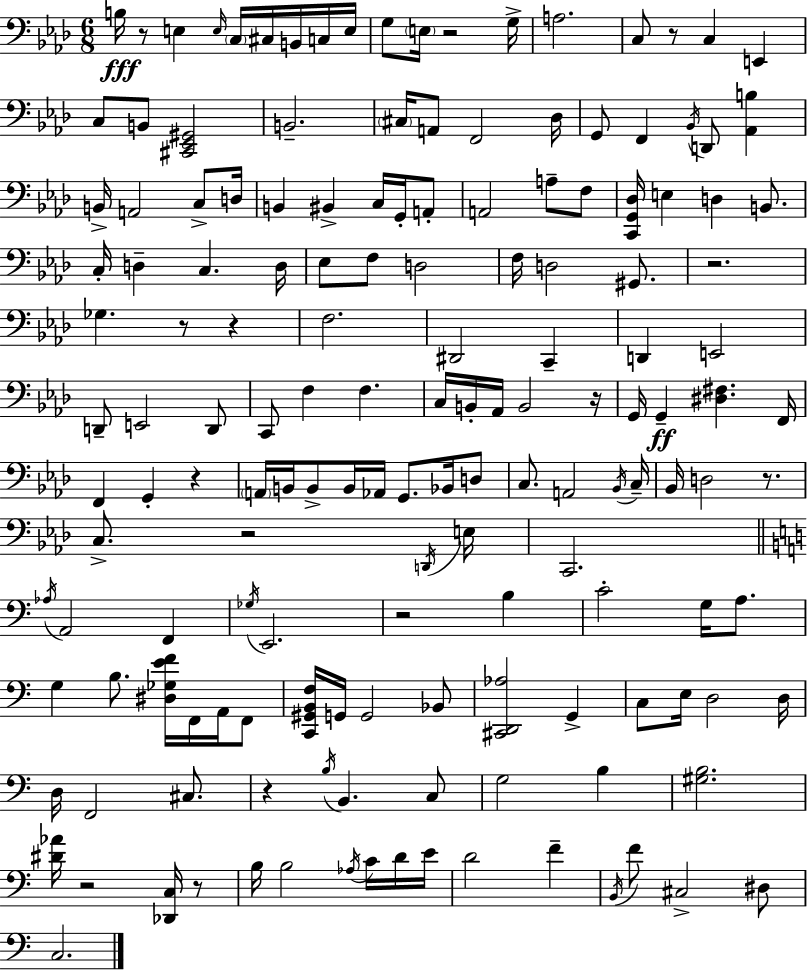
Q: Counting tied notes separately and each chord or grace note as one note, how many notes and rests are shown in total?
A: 157